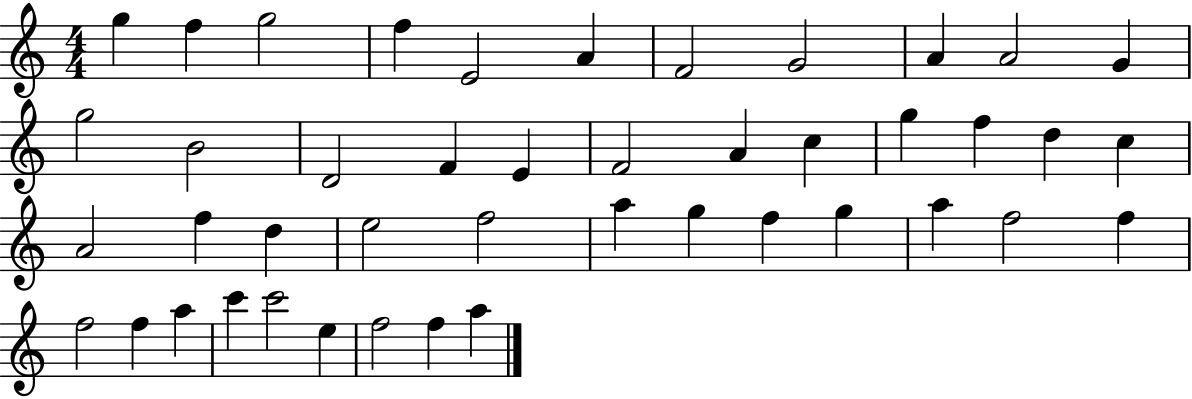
G5/q F5/q G5/h F5/q E4/h A4/q F4/h G4/h A4/q A4/h G4/q G5/h B4/h D4/h F4/q E4/q F4/h A4/q C5/q G5/q F5/q D5/q C5/q A4/h F5/q D5/q E5/h F5/h A5/q G5/q F5/q G5/q A5/q F5/h F5/q F5/h F5/q A5/q C6/q C6/h E5/q F5/h F5/q A5/q